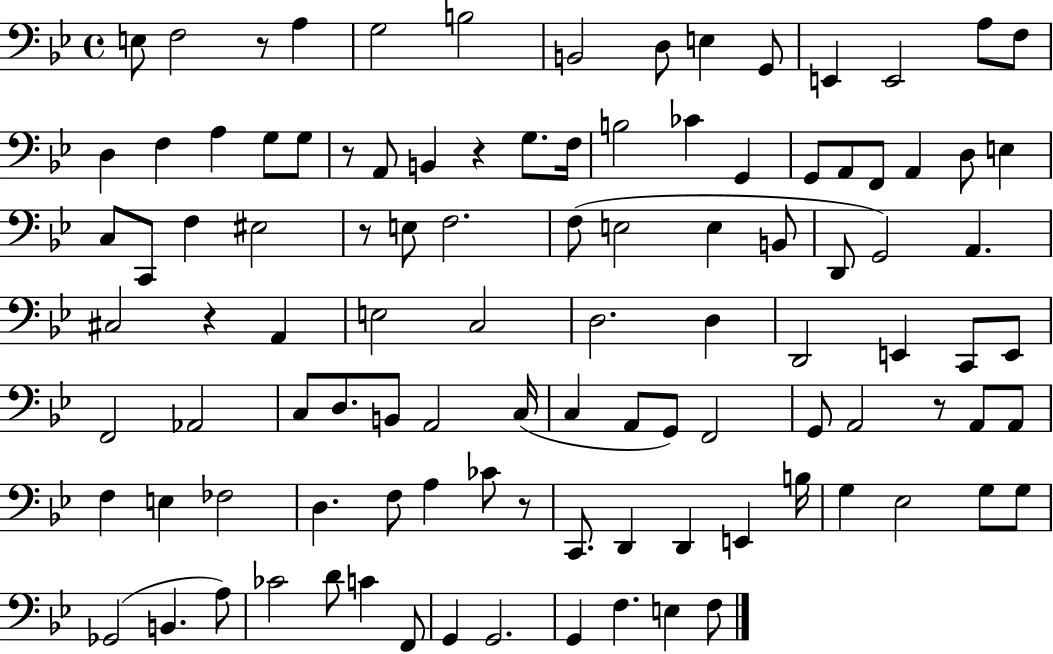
E3/e F3/h R/e A3/q G3/h B3/h B2/h D3/e E3/q G2/e E2/q E2/h A3/e F3/e D3/q F3/q A3/q G3/e G3/e R/e A2/e B2/q R/q G3/e. F3/s B3/h Cb4/q G2/q G2/e A2/e F2/e A2/q D3/e E3/q C3/e C2/e F3/q E#3/h R/e E3/e F3/h. F3/e E3/h E3/q B2/e D2/e G2/h A2/q. C#3/h R/q A2/q E3/h C3/h D3/h. D3/q D2/h E2/q C2/e E2/e F2/h Ab2/h C3/e D3/e. B2/e A2/h C3/s C3/q A2/e G2/e F2/h G2/e A2/h R/e A2/e A2/e F3/q E3/q Fb3/h D3/q. F3/e A3/q Cb4/e R/e C2/e. D2/q D2/q E2/q B3/s G3/q Eb3/h G3/e G3/e Gb2/h B2/q. A3/e Cb4/h D4/e C4/q F2/e G2/q G2/h. G2/q F3/q. E3/q F3/e